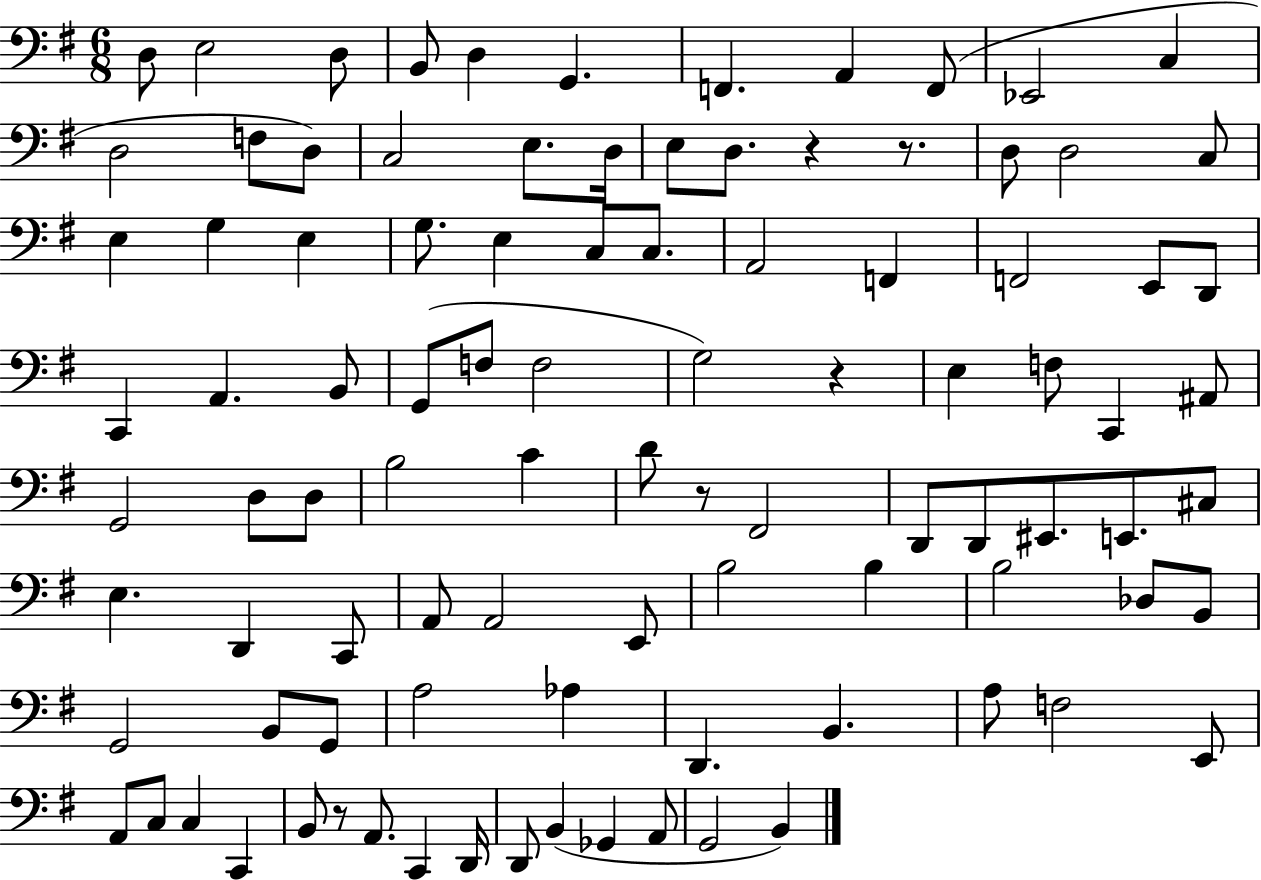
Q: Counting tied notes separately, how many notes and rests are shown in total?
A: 97